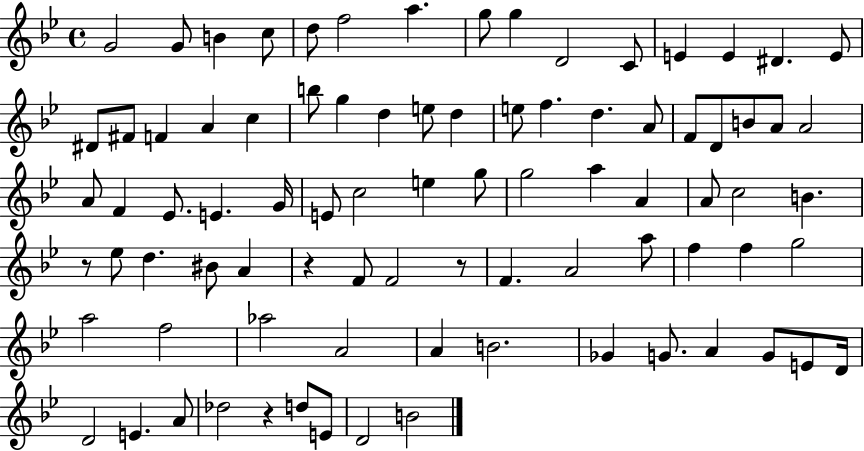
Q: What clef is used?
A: treble